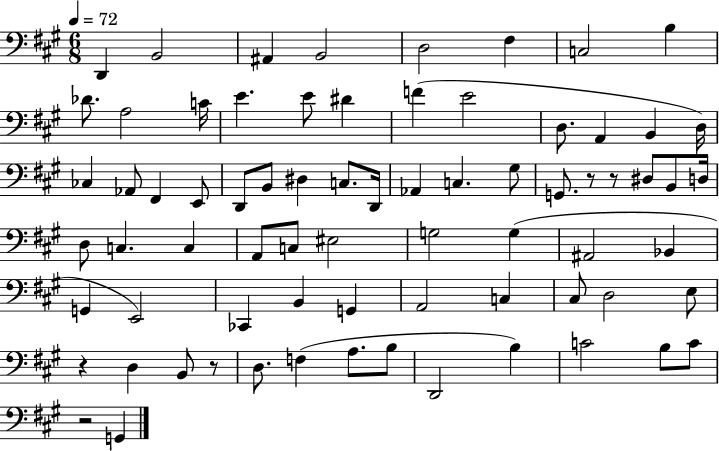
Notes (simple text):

D2/q B2/h A#2/q B2/h D3/h F#3/q C3/h B3/q Db4/e. A3/h C4/s E4/q. E4/e D#4/q F4/q E4/h D3/e. A2/q B2/q D3/s Cb3/q Ab2/e F#2/q E2/e D2/e B2/e D#3/q C3/e. D2/s Ab2/q C3/q. G#3/e G2/e. R/e R/e D#3/e B2/e D3/s D3/e C3/q. C3/q A2/e C3/e E#3/h G3/h G3/q A#2/h Bb2/q G2/q E2/h Cb2/q B2/q G2/q A2/h C3/q C#3/e D3/h E3/e R/q D3/q B2/e R/e D3/e. F3/q A3/e. B3/e D2/h B3/q C4/h B3/e C4/e R/h G2/q